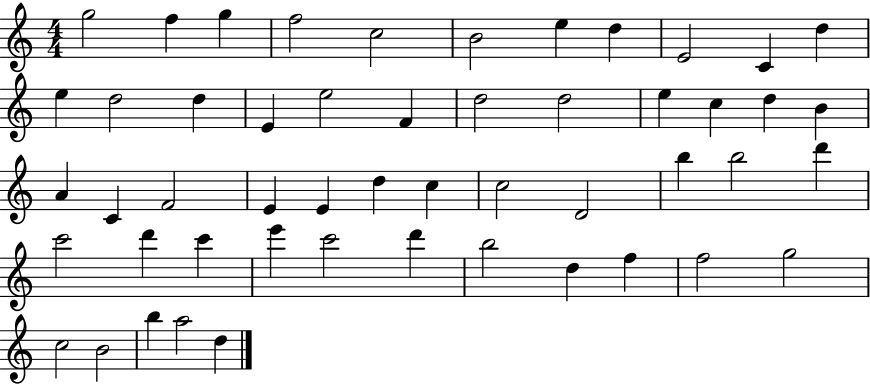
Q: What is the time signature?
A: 4/4